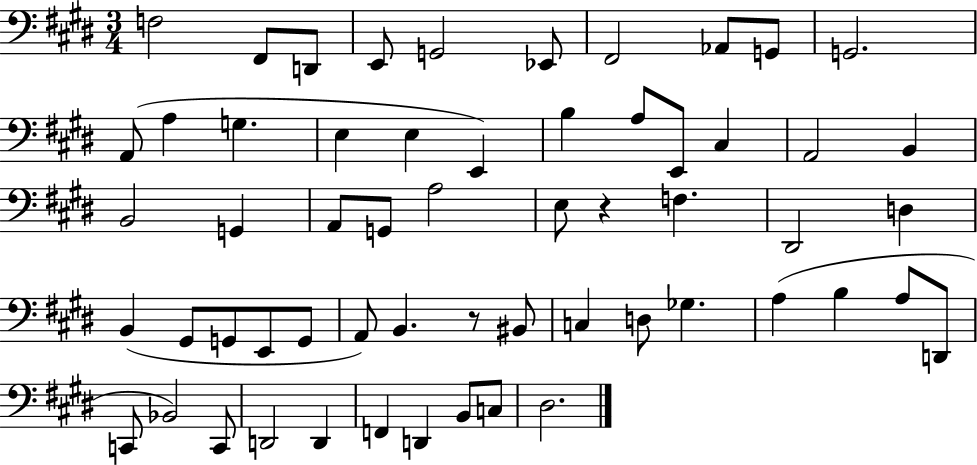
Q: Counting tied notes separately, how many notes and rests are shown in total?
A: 58